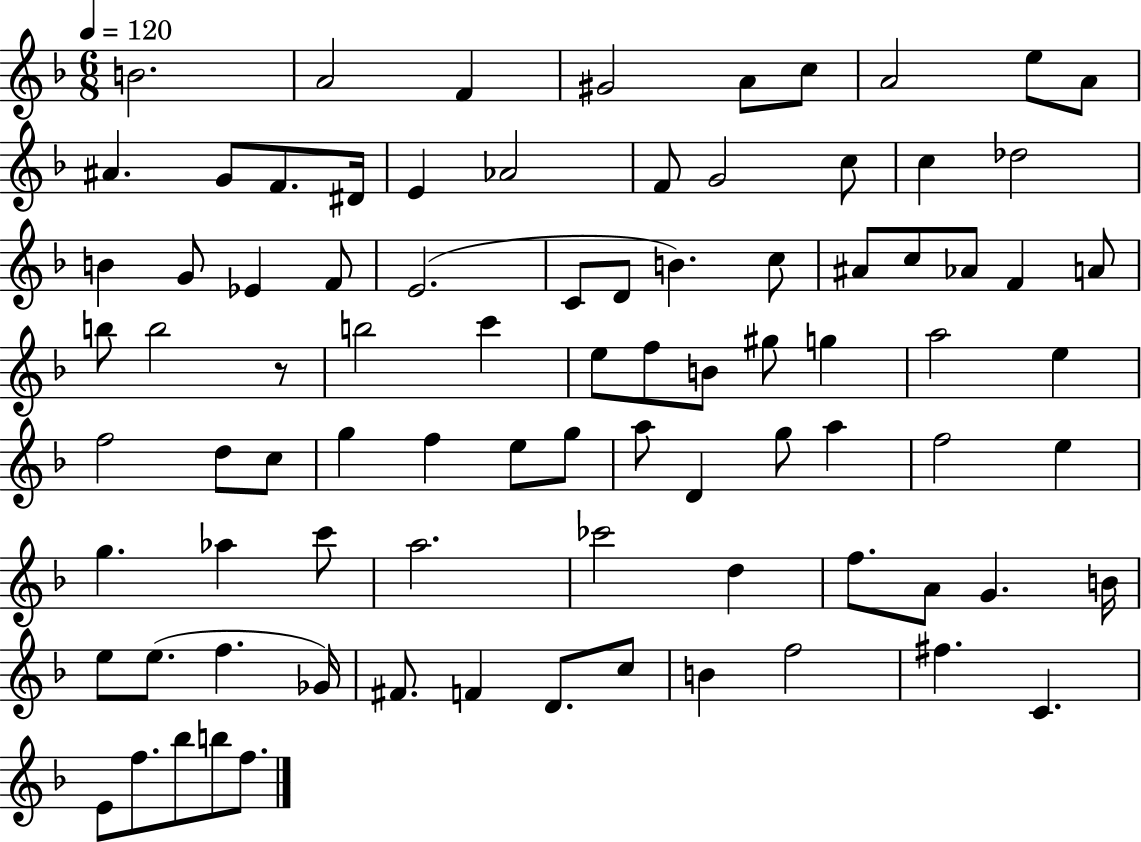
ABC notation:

X:1
T:
M:6/8
L:1/8
Q:1/4=120
K:F
=B6 | A4 F2 | ^G4 A c | A4 e A |
^A3 G F3/2 ^D/2 | E2 _A4 | F G4 c | c2 _d4 |
=B2 G _E2 F | (E6 | C D =B3) c | ^A c _A F2 =A |
=b =b4 z | =b4 c'2 | e f =B ^g =g2 | a4 e2 |
f4 d c | g2 f2 e g | a D2 g a2 | f4 e2 |
g3 _a2 c' | a6 | _c'4 d2 | f3/2 A G3 =B/2 |
e (e3/2 f3 _G/2) | ^F3/2 =F2 D3/2 c | =B2 f4 | ^f3 C3 |
E f3/2 b =b f3/2 |]